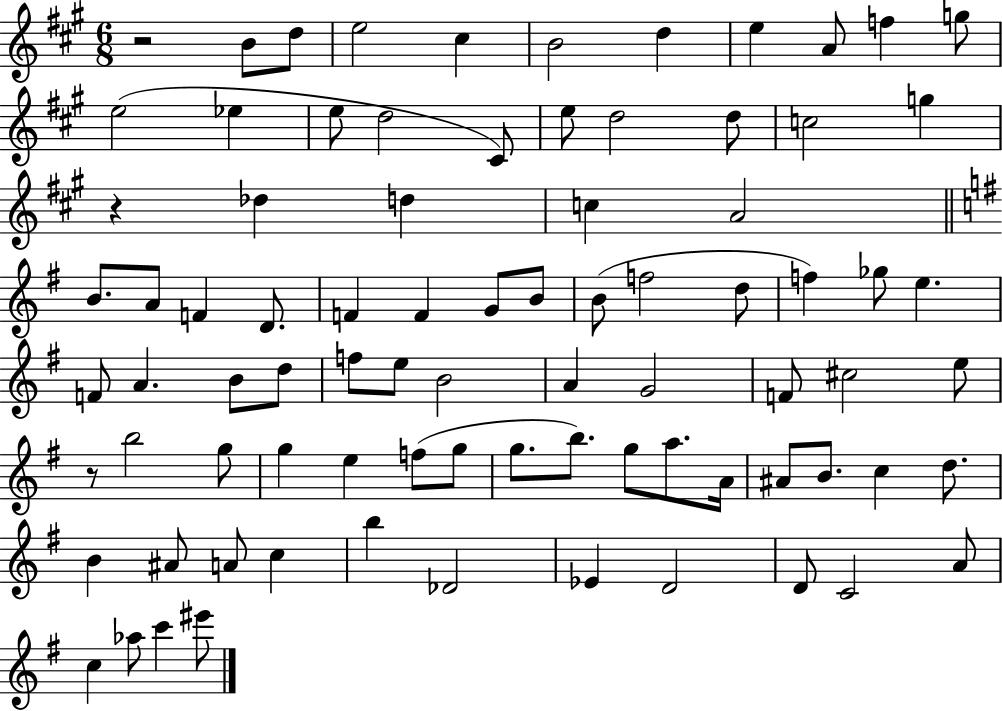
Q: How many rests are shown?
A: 3